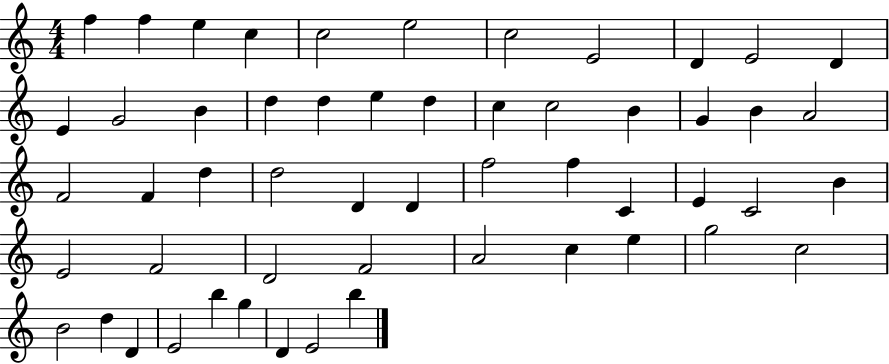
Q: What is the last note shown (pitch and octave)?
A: B5